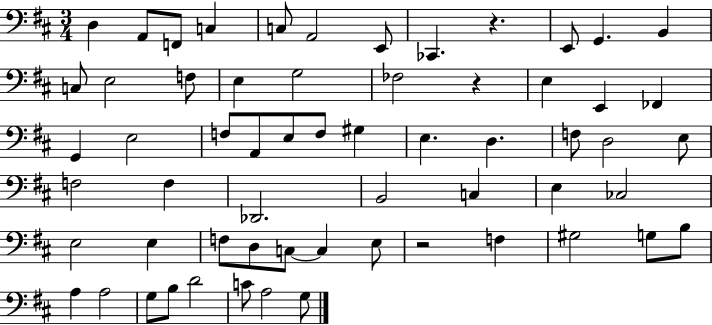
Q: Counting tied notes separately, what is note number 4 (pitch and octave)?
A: C3